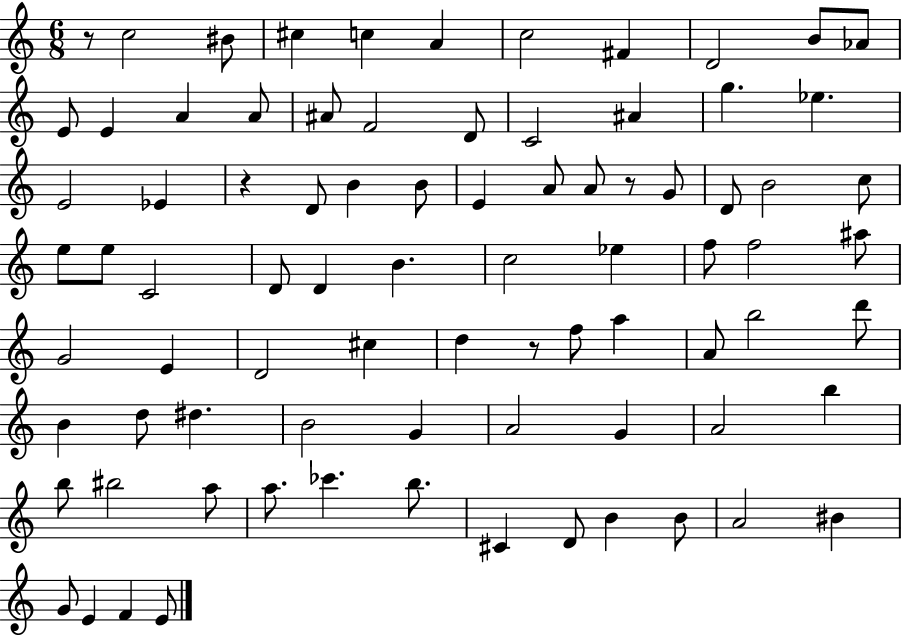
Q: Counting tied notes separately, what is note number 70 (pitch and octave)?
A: C#4